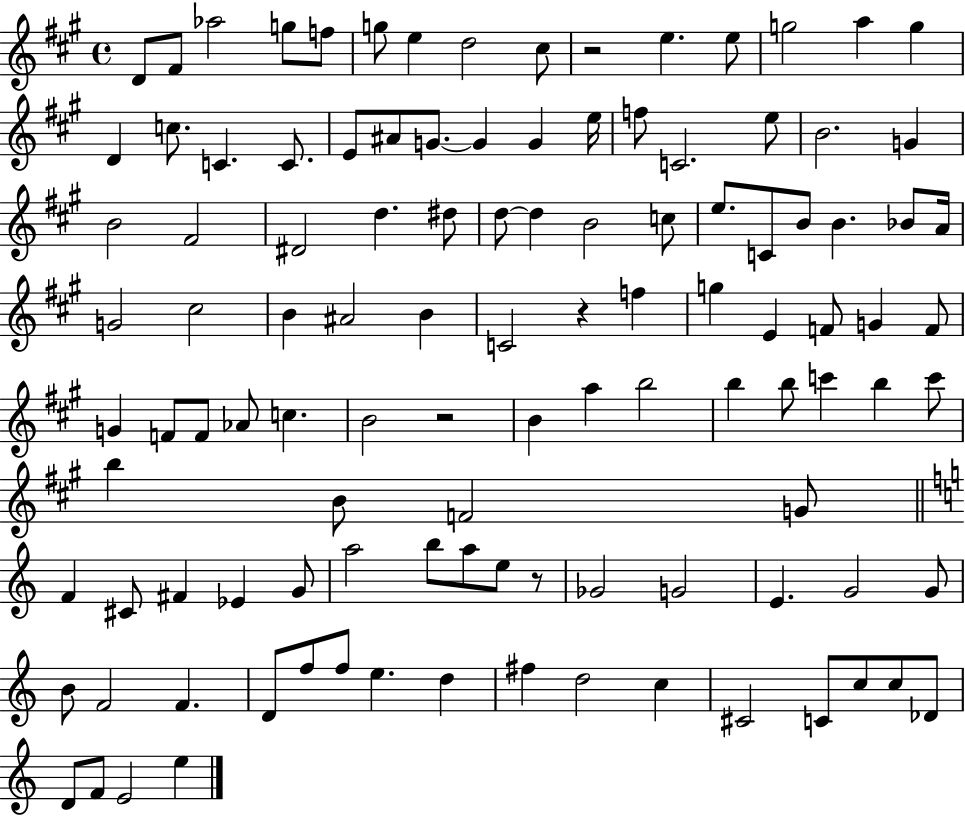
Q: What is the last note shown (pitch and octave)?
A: E5